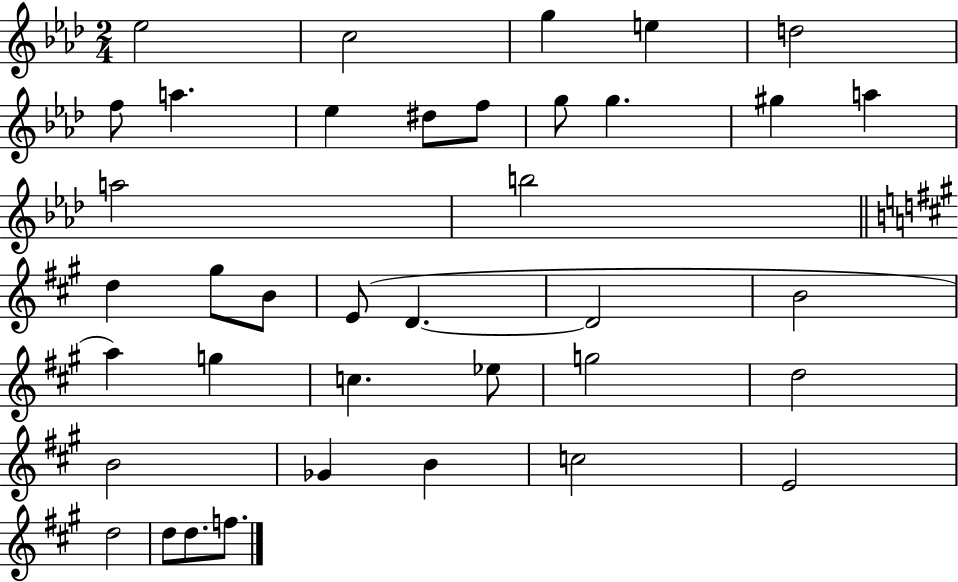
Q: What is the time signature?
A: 2/4